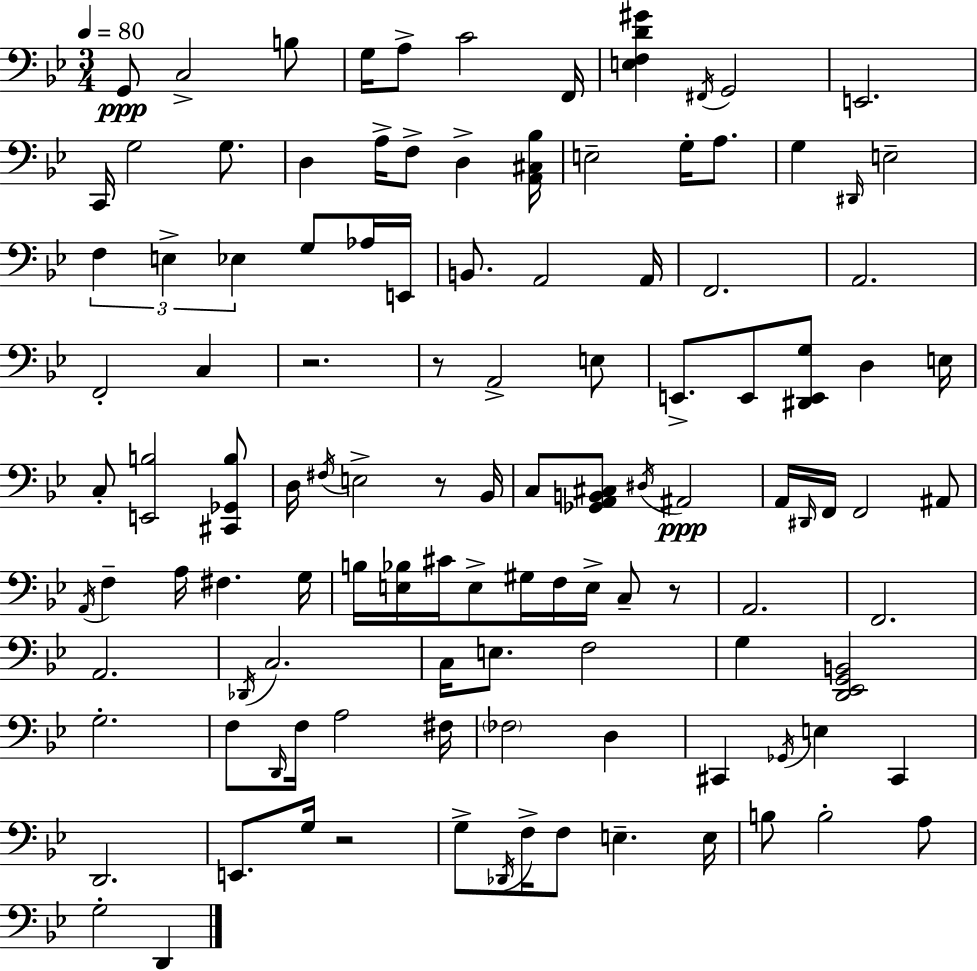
G2/e C3/h B3/e G3/s A3/e C4/h F2/s [E3,F3,D4,G#4]/q {F#2/s} G2/h E2/h. C2/s G3/h G3/e. D3/q A3/s F3/e D3/q [A2,C#3,Bb3]/s E3/h G3/s A3/e. G3/q {D#2/s} E3/h 3(F3/q E3/q Eb3/q) G3/e Ab3/s E2/s B2/e. A2/h A2/s F2/h. A2/h. F2/h C3/q R/h. R/e A2/h E3/e E2/e. E2/e [D#2,E2,G3]/e D3/q E3/s C3/e [E2,B3]/h [C#2,Gb2,B3]/e D3/s {F#3/s} E3/h R/e Bb2/s C3/e [Gb2,A2,B2,C#3]/e {D#3/s} A#2/h A2/s {D#2/s} F2/s F2/h A#2/e {A2/s} F3/q A3/s F#3/q. G3/s B3/s [E3,Bb3]/s C#4/s E3/e G#3/s F3/s E3/s C3/e R/e A2/h. F2/h. A2/h. {Db2/s} C3/h. C3/s E3/e. F3/h G3/q [D2,Eb2,G2,B2]/h G3/h. F3/e {D2/s} F3/s A3/h F#3/s Fb3/h D3/q C#2/q {Gb2/s} E3/q C#2/q D2/h. E2/e. G3/s R/h G3/e {Db2/s} F3/s F3/e E3/q. E3/s B3/e B3/h A3/e G3/h D2/q